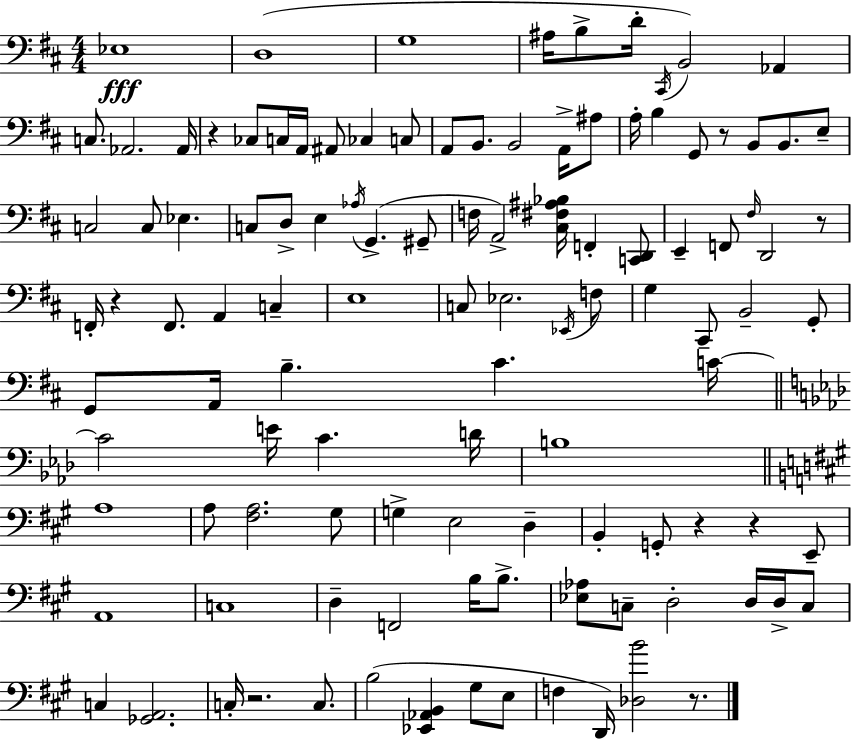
Eb3/w D3/w G3/w A#3/s B3/e D4/s {C#2/s} B2/h Ab2/q C3/e. Ab2/h. Ab2/s R/q Cb3/e C3/s A2/s A#2/e Cb3/q C3/e A2/e B2/e. B2/h A2/s A#3/e A3/s B3/q G2/e R/e B2/e B2/e. E3/e C3/h C3/e Eb3/q. C3/e D3/e E3/q {Ab3/s} G2/q. G#2/e F3/s A2/h [C#3,F#3,A#3,Bb3]/s F2/q [C2,D2]/e E2/q F2/e {F#3/s} D2/h R/e F2/s R/q F2/e. A2/q C3/q E3/w C3/e Eb3/h. {Eb2/s} F3/e G3/q C#2/e B2/h G2/e G2/e A2/s B3/q. C#4/q. C4/s C4/h E4/s C4/q. D4/s B3/w A3/w A3/e [F#3,A3]/h. G#3/e G3/q E3/h D3/q B2/q G2/e R/q R/q E2/e A2/w C3/w D3/q F2/h B3/s B3/e. [Eb3,Ab3]/e C3/e D3/h D3/s D3/s C3/e C3/q [Gb2,A2]/h. C3/s R/h. C3/e. B3/h [Eb2,Ab2,B2]/q G#3/e E3/e F3/q D2/s [Db3,B4]/h R/e.